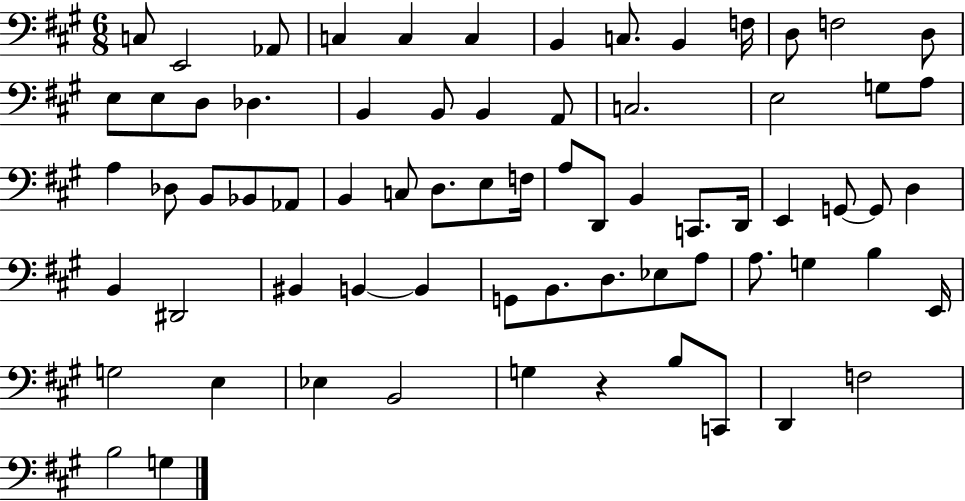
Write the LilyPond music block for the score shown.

{
  \clef bass
  \numericTimeSignature
  \time 6/8
  \key a \major
  c8 e,2 aes,8 | c4 c4 c4 | b,4 c8. b,4 f16 | d8 f2 d8 | \break e8 e8 d8 des4. | b,4 b,8 b,4 a,8 | c2. | e2 g8 a8 | \break a4 des8 b,8 bes,8 aes,8 | b,4 c8 d8. e8 f16 | a8 d,8 b,4 c,8. d,16 | e,4 g,8~ g,8 d4 | \break b,4 dis,2 | bis,4 b,4~ b,4 | g,8 b,8. d8. ees8 a8 | a8. g4 b4 e,16 | \break g2 e4 | ees4 b,2 | g4 r4 b8 c,8 | d,4 f2 | \break b2 g4 | \bar "|."
}